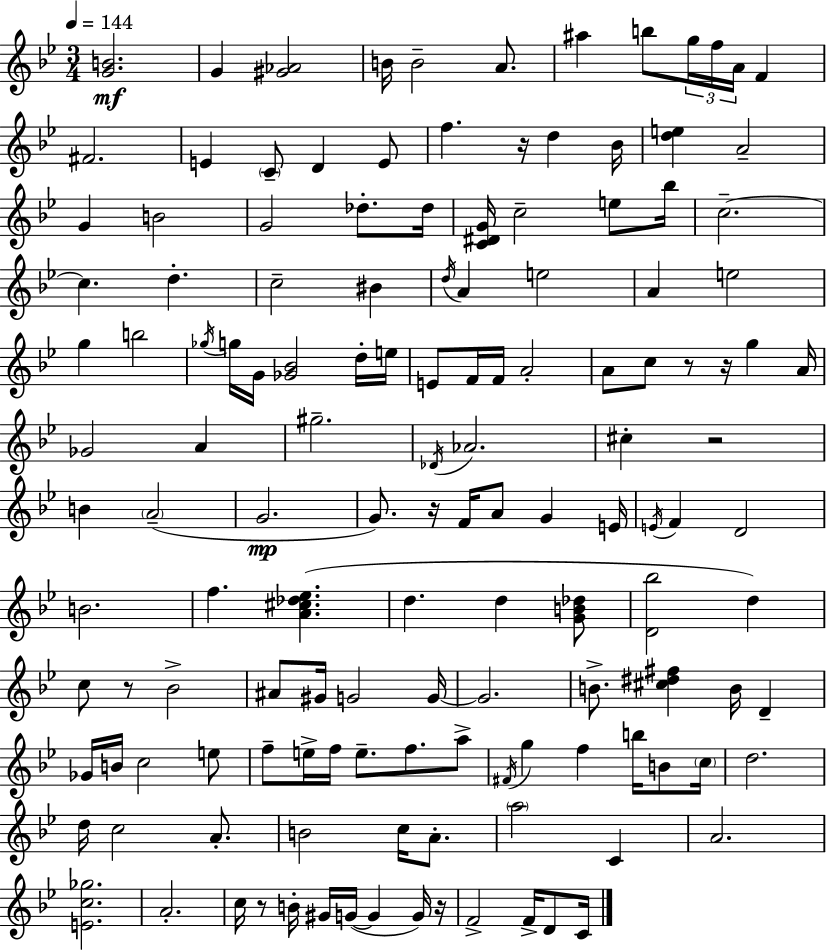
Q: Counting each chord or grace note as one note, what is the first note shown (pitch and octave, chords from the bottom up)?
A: [G4,B4]